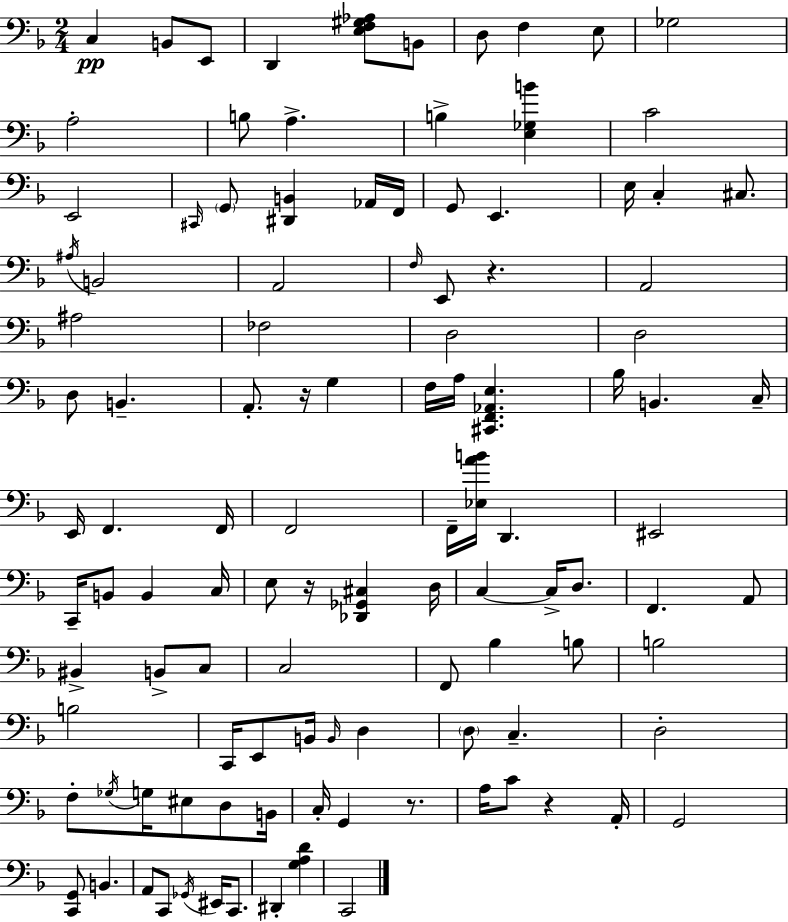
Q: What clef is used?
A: bass